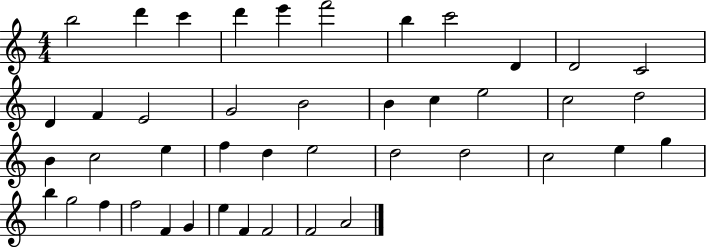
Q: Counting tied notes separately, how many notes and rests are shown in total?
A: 43